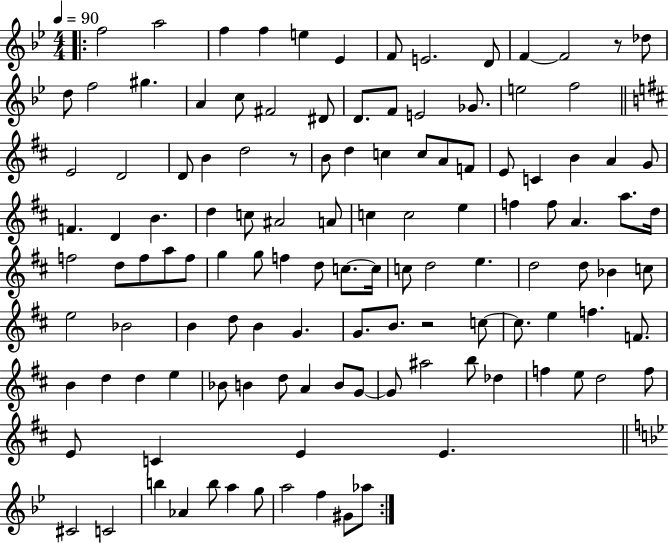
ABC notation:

X:1
T:
M:4/4
L:1/8
Q:1/4=90
K:Bb
|: f4 a4 | f2 f2 =e2 _E2 | F =E6 D | F2- F4 z _d |
d f4 ^g3 | A2 c ^F4 ^D | D3/2 F =E4 _G3/2 | =e4 f4 ||
K:Bm
E4 D4 | D B2 d4 z | B d2 =c2 =c A =F | E =C2 B2 A2 G |
=F3 D2 B3 | d2 =c ^A4 =A | =c2 =c4 e2 | =f2 =f A3 a3/2 d/2 |
=f4 d =f a =f | g2 g =f2 d =c3/2- =c/2 | =c d4 e3 | d4 d _B2 =c |
e4 _B4 | B2 d B2 G3 | G3/2 B3/2 z4 =c- | =c3/2 e2 =f3 =F3/2 |
B2 d2 d2 e2 | _B =B2 d A2 =B G- | G ^a4 b _d2 | =f2 e d4 =f |
E =C2 E2 E3 ||
K:Bb
^C4 =C4 | =b2 _A2 =b =a2 g | a4 f2 ^G _a :|